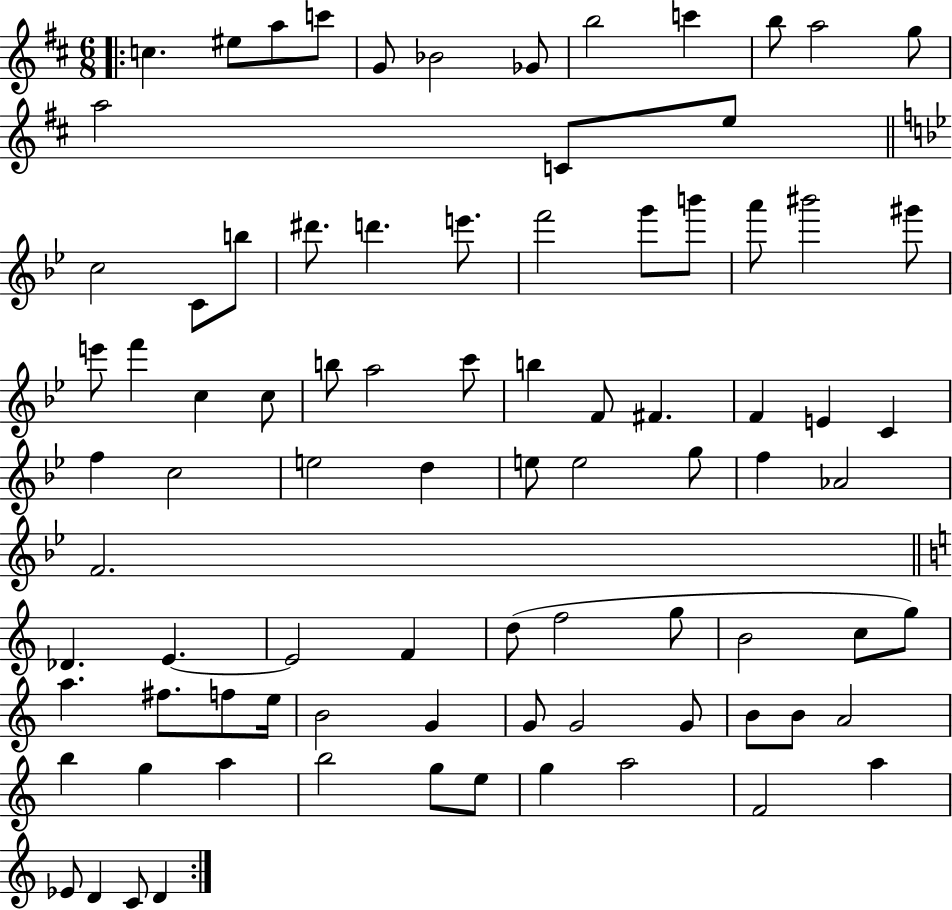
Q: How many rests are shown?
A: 0